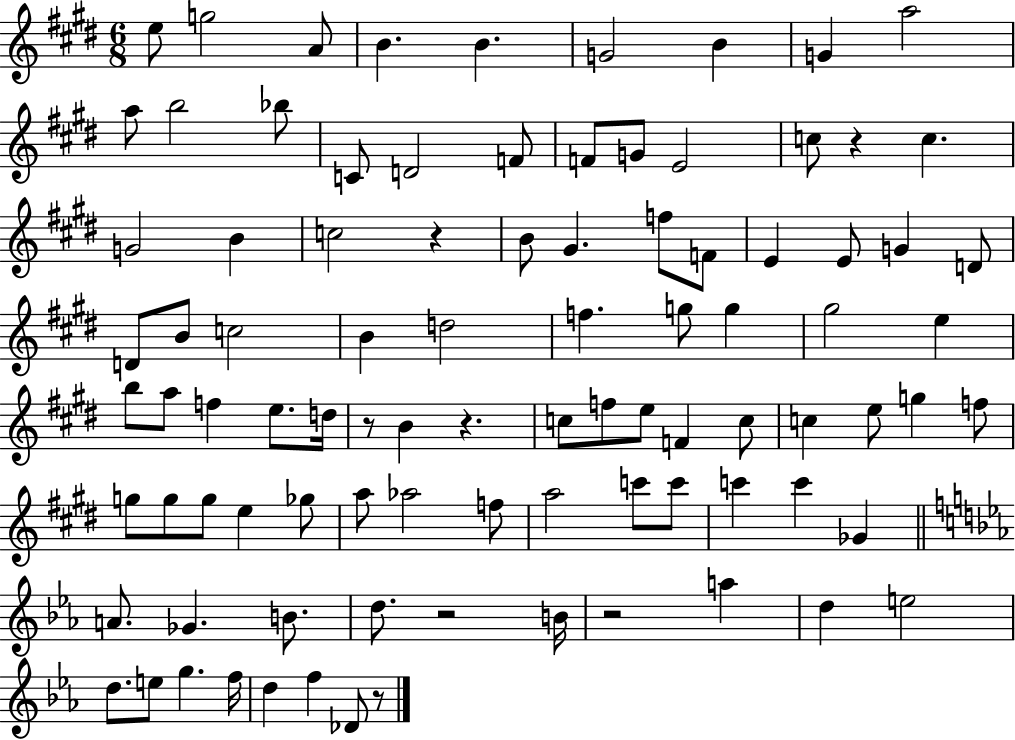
{
  \clef treble
  \numericTimeSignature
  \time 6/8
  \key e \major
  e''8 g''2 a'8 | b'4. b'4. | g'2 b'4 | g'4 a''2 | \break a''8 b''2 bes''8 | c'8 d'2 f'8 | f'8 g'8 e'2 | c''8 r4 c''4. | \break g'2 b'4 | c''2 r4 | b'8 gis'4. f''8 f'8 | e'4 e'8 g'4 d'8 | \break d'8 b'8 c''2 | b'4 d''2 | f''4. g''8 g''4 | gis''2 e''4 | \break b''8 a''8 f''4 e''8. d''16 | r8 b'4 r4. | c''8 f''8 e''8 f'4 c''8 | c''4 e''8 g''4 f''8 | \break g''8 g''8 g''8 e''4 ges''8 | a''8 aes''2 f''8 | a''2 c'''8 c'''8 | c'''4 c'''4 ges'4 | \break \bar "||" \break \key ees \major a'8. ges'4. b'8. | d''8. r2 b'16 | r2 a''4 | d''4 e''2 | \break d''8. e''8 g''4. f''16 | d''4 f''4 des'8 r8 | \bar "|."
}